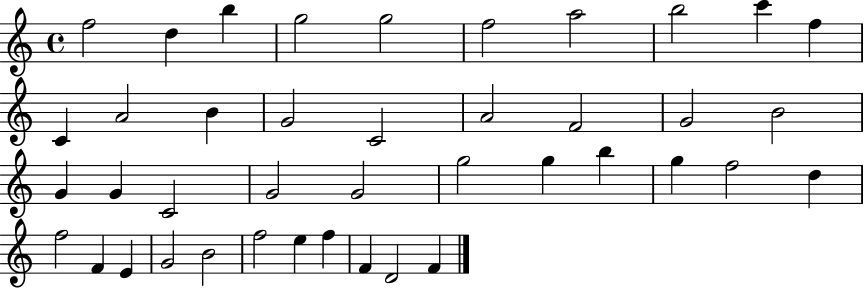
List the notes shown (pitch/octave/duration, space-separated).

F5/h D5/q B5/q G5/h G5/h F5/h A5/h B5/h C6/q F5/q C4/q A4/h B4/q G4/h C4/h A4/h F4/h G4/h B4/h G4/q G4/q C4/h G4/h G4/h G5/h G5/q B5/q G5/q F5/h D5/q F5/h F4/q E4/q G4/h B4/h F5/h E5/q F5/q F4/q D4/h F4/q